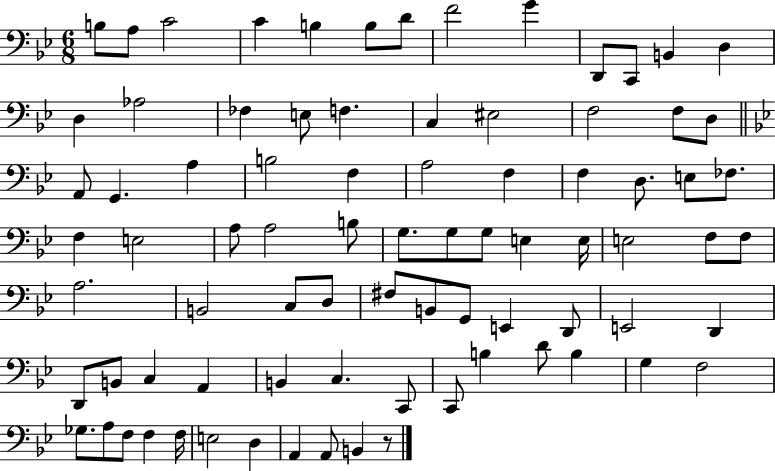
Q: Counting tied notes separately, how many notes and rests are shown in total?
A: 82